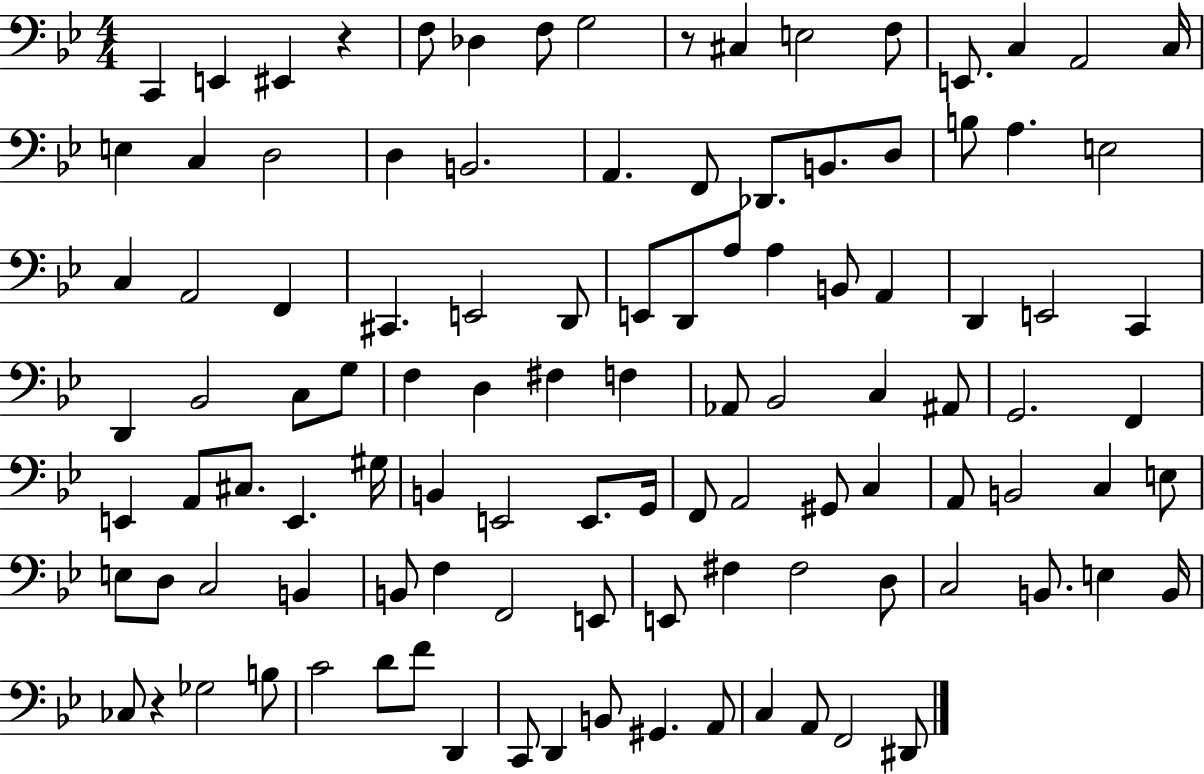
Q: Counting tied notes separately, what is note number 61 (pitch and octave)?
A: G#3